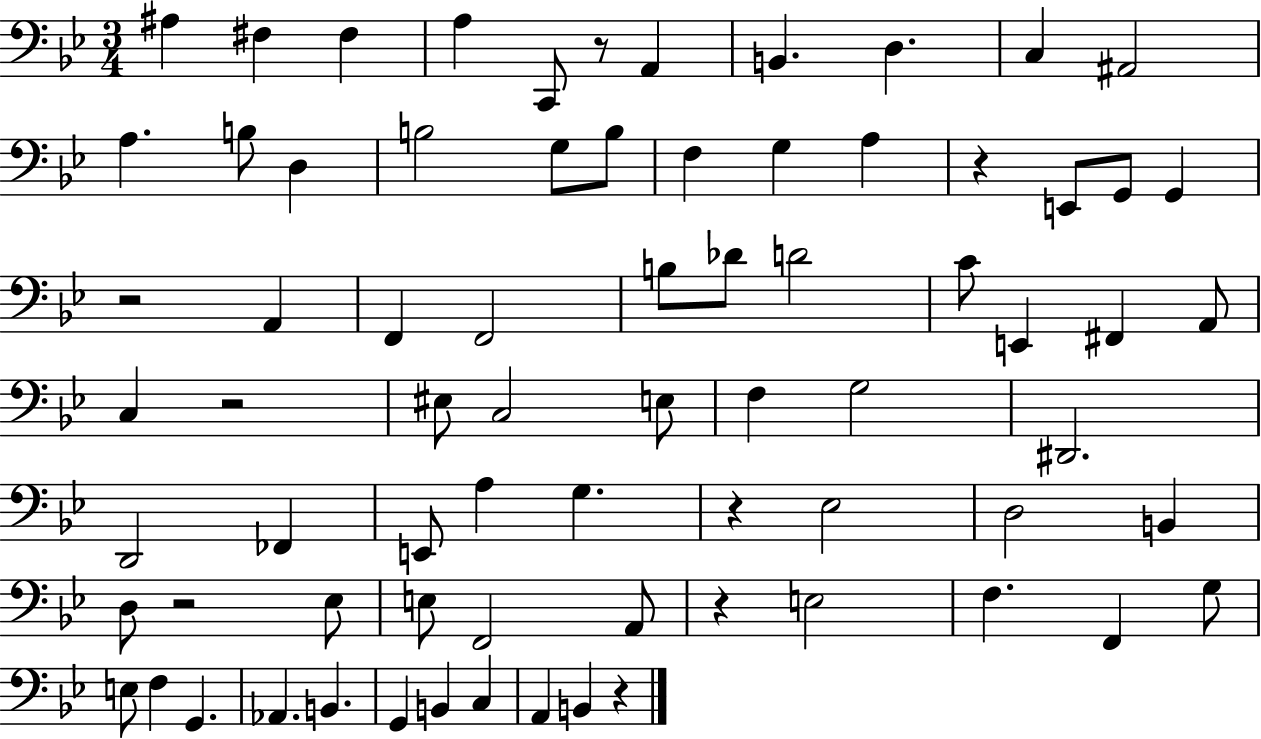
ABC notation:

X:1
T:
M:3/4
L:1/8
K:Bb clef=bass
^A,2 ^F,2 ^F,2 | A,2 C,, z A,,2 | =B,,3 D,3 | C,2 ^A,,4 |
A,3 =B, D,2 | =B,4 G, =B, | F,2 G,2 A,2 | z2 =E,, G,, G,,2 |
z4 A,,2 | F,,2 F,,4 | =B, _D =D4 | C =E,,2 ^F,,2 A,, |
C,2 z4 | ^E, C,4 =E, | F,2 G,4 | ^D,,6 |
D,,4 _F,,2 | =E,, A,2 G,3 | z2 E,4 | D,4 =B,,2 |
D, z4 E, | =E, F,,4 A,, | z2 =E,4 | F,3 F,,2 G, |
=E, F,2 G,,3 | _A,,3 =B,,3 | G,,2 =B,,2 C,2 | A,,2 =B,,2 z2 |]